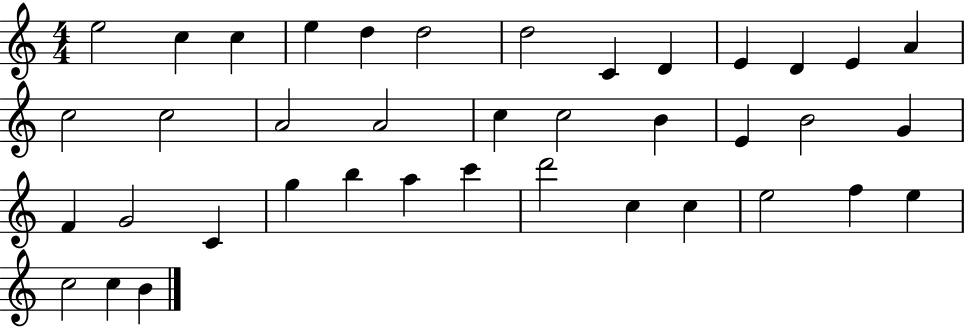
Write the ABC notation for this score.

X:1
T:
M:4/4
L:1/8
K:C
e4 c2 c2 | e2 d2 d4 | d4 C2 D2 | E2 D2 E2 A2 |
c4 c4 | A4 A4 | c2 c4 B2 | E2 B4 G2 |
F2 G4 C2 | g2 b2 a2 c'2 | d'4 c2 c2 | e4 f2 e2 |
c4 c2 B2 |]